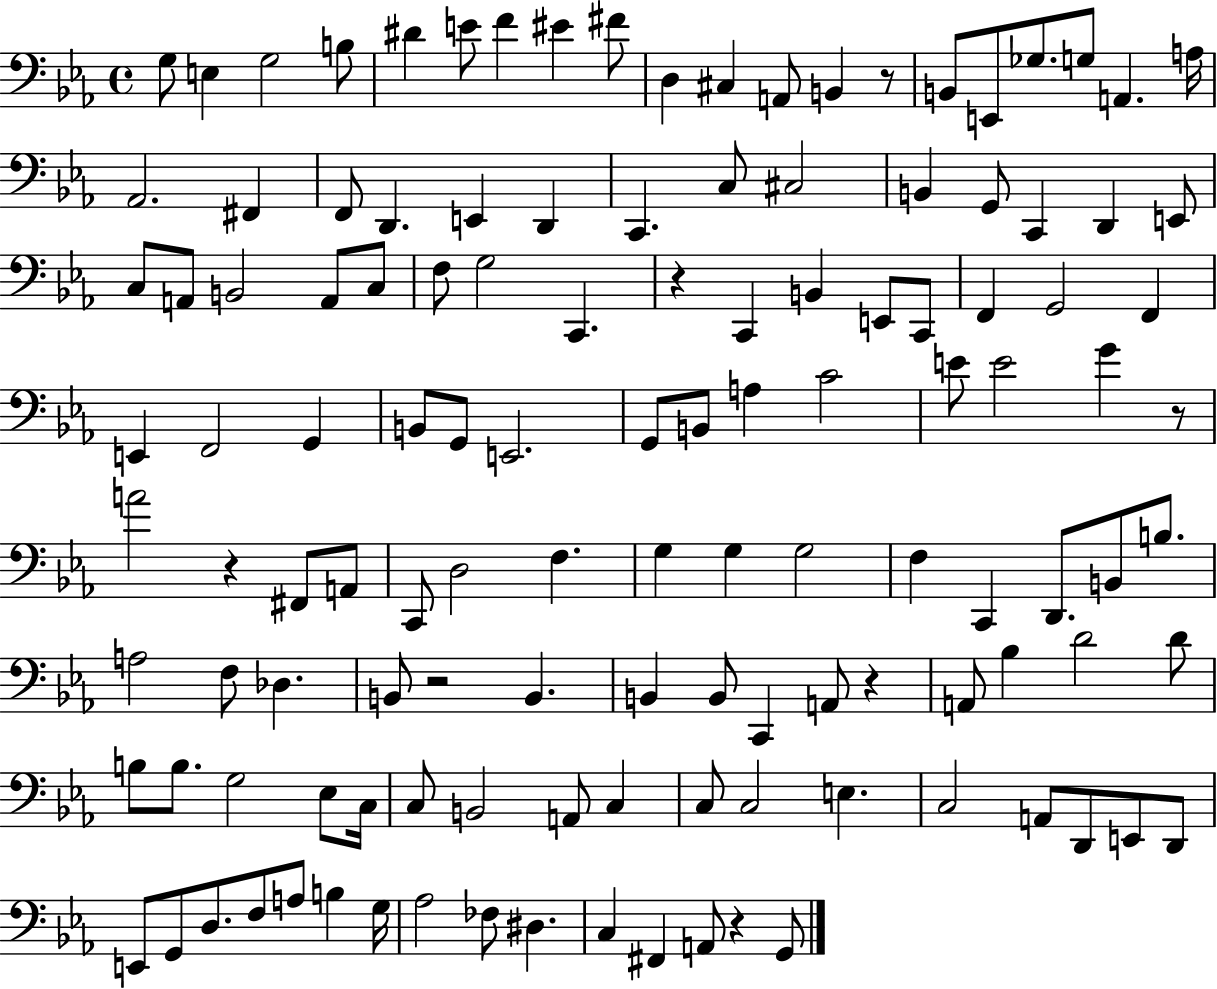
G3/e E3/q G3/h B3/e D#4/q E4/e F4/q E#4/q F#4/e D3/q C#3/q A2/e B2/q R/e B2/e E2/e Gb3/e. G3/e A2/q. A3/s Ab2/h. F#2/q F2/e D2/q. E2/q D2/q C2/q. C3/e C#3/h B2/q G2/e C2/q D2/q E2/e C3/e A2/e B2/h A2/e C3/e F3/e G3/h C2/q. R/q C2/q B2/q E2/e C2/e F2/q G2/h F2/q E2/q F2/h G2/q B2/e G2/e E2/h. G2/e B2/e A3/q C4/h E4/e E4/h G4/q R/e A4/h R/q F#2/e A2/e C2/e D3/h F3/q. G3/q G3/q G3/h F3/q C2/q D2/e. B2/e B3/e. A3/h F3/e Db3/q. B2/e R/h B2/q. B2/q B2/e C2/q A2/e R/q A2/e Bb3/q D4/h D4/e B3/e B3/e. G3/h Eb3/e C3/s C3/e B2/h A2/e C3/q C3/e C3/h E3/q. C3/h A2/e D2/e E2/e D2/e E2/e G2/e D3/e. F3/e A3/e B3/q G3/s Ab3/h Fb3/e D#3/q. C3/q F#2/q A2/e R/q G2/e